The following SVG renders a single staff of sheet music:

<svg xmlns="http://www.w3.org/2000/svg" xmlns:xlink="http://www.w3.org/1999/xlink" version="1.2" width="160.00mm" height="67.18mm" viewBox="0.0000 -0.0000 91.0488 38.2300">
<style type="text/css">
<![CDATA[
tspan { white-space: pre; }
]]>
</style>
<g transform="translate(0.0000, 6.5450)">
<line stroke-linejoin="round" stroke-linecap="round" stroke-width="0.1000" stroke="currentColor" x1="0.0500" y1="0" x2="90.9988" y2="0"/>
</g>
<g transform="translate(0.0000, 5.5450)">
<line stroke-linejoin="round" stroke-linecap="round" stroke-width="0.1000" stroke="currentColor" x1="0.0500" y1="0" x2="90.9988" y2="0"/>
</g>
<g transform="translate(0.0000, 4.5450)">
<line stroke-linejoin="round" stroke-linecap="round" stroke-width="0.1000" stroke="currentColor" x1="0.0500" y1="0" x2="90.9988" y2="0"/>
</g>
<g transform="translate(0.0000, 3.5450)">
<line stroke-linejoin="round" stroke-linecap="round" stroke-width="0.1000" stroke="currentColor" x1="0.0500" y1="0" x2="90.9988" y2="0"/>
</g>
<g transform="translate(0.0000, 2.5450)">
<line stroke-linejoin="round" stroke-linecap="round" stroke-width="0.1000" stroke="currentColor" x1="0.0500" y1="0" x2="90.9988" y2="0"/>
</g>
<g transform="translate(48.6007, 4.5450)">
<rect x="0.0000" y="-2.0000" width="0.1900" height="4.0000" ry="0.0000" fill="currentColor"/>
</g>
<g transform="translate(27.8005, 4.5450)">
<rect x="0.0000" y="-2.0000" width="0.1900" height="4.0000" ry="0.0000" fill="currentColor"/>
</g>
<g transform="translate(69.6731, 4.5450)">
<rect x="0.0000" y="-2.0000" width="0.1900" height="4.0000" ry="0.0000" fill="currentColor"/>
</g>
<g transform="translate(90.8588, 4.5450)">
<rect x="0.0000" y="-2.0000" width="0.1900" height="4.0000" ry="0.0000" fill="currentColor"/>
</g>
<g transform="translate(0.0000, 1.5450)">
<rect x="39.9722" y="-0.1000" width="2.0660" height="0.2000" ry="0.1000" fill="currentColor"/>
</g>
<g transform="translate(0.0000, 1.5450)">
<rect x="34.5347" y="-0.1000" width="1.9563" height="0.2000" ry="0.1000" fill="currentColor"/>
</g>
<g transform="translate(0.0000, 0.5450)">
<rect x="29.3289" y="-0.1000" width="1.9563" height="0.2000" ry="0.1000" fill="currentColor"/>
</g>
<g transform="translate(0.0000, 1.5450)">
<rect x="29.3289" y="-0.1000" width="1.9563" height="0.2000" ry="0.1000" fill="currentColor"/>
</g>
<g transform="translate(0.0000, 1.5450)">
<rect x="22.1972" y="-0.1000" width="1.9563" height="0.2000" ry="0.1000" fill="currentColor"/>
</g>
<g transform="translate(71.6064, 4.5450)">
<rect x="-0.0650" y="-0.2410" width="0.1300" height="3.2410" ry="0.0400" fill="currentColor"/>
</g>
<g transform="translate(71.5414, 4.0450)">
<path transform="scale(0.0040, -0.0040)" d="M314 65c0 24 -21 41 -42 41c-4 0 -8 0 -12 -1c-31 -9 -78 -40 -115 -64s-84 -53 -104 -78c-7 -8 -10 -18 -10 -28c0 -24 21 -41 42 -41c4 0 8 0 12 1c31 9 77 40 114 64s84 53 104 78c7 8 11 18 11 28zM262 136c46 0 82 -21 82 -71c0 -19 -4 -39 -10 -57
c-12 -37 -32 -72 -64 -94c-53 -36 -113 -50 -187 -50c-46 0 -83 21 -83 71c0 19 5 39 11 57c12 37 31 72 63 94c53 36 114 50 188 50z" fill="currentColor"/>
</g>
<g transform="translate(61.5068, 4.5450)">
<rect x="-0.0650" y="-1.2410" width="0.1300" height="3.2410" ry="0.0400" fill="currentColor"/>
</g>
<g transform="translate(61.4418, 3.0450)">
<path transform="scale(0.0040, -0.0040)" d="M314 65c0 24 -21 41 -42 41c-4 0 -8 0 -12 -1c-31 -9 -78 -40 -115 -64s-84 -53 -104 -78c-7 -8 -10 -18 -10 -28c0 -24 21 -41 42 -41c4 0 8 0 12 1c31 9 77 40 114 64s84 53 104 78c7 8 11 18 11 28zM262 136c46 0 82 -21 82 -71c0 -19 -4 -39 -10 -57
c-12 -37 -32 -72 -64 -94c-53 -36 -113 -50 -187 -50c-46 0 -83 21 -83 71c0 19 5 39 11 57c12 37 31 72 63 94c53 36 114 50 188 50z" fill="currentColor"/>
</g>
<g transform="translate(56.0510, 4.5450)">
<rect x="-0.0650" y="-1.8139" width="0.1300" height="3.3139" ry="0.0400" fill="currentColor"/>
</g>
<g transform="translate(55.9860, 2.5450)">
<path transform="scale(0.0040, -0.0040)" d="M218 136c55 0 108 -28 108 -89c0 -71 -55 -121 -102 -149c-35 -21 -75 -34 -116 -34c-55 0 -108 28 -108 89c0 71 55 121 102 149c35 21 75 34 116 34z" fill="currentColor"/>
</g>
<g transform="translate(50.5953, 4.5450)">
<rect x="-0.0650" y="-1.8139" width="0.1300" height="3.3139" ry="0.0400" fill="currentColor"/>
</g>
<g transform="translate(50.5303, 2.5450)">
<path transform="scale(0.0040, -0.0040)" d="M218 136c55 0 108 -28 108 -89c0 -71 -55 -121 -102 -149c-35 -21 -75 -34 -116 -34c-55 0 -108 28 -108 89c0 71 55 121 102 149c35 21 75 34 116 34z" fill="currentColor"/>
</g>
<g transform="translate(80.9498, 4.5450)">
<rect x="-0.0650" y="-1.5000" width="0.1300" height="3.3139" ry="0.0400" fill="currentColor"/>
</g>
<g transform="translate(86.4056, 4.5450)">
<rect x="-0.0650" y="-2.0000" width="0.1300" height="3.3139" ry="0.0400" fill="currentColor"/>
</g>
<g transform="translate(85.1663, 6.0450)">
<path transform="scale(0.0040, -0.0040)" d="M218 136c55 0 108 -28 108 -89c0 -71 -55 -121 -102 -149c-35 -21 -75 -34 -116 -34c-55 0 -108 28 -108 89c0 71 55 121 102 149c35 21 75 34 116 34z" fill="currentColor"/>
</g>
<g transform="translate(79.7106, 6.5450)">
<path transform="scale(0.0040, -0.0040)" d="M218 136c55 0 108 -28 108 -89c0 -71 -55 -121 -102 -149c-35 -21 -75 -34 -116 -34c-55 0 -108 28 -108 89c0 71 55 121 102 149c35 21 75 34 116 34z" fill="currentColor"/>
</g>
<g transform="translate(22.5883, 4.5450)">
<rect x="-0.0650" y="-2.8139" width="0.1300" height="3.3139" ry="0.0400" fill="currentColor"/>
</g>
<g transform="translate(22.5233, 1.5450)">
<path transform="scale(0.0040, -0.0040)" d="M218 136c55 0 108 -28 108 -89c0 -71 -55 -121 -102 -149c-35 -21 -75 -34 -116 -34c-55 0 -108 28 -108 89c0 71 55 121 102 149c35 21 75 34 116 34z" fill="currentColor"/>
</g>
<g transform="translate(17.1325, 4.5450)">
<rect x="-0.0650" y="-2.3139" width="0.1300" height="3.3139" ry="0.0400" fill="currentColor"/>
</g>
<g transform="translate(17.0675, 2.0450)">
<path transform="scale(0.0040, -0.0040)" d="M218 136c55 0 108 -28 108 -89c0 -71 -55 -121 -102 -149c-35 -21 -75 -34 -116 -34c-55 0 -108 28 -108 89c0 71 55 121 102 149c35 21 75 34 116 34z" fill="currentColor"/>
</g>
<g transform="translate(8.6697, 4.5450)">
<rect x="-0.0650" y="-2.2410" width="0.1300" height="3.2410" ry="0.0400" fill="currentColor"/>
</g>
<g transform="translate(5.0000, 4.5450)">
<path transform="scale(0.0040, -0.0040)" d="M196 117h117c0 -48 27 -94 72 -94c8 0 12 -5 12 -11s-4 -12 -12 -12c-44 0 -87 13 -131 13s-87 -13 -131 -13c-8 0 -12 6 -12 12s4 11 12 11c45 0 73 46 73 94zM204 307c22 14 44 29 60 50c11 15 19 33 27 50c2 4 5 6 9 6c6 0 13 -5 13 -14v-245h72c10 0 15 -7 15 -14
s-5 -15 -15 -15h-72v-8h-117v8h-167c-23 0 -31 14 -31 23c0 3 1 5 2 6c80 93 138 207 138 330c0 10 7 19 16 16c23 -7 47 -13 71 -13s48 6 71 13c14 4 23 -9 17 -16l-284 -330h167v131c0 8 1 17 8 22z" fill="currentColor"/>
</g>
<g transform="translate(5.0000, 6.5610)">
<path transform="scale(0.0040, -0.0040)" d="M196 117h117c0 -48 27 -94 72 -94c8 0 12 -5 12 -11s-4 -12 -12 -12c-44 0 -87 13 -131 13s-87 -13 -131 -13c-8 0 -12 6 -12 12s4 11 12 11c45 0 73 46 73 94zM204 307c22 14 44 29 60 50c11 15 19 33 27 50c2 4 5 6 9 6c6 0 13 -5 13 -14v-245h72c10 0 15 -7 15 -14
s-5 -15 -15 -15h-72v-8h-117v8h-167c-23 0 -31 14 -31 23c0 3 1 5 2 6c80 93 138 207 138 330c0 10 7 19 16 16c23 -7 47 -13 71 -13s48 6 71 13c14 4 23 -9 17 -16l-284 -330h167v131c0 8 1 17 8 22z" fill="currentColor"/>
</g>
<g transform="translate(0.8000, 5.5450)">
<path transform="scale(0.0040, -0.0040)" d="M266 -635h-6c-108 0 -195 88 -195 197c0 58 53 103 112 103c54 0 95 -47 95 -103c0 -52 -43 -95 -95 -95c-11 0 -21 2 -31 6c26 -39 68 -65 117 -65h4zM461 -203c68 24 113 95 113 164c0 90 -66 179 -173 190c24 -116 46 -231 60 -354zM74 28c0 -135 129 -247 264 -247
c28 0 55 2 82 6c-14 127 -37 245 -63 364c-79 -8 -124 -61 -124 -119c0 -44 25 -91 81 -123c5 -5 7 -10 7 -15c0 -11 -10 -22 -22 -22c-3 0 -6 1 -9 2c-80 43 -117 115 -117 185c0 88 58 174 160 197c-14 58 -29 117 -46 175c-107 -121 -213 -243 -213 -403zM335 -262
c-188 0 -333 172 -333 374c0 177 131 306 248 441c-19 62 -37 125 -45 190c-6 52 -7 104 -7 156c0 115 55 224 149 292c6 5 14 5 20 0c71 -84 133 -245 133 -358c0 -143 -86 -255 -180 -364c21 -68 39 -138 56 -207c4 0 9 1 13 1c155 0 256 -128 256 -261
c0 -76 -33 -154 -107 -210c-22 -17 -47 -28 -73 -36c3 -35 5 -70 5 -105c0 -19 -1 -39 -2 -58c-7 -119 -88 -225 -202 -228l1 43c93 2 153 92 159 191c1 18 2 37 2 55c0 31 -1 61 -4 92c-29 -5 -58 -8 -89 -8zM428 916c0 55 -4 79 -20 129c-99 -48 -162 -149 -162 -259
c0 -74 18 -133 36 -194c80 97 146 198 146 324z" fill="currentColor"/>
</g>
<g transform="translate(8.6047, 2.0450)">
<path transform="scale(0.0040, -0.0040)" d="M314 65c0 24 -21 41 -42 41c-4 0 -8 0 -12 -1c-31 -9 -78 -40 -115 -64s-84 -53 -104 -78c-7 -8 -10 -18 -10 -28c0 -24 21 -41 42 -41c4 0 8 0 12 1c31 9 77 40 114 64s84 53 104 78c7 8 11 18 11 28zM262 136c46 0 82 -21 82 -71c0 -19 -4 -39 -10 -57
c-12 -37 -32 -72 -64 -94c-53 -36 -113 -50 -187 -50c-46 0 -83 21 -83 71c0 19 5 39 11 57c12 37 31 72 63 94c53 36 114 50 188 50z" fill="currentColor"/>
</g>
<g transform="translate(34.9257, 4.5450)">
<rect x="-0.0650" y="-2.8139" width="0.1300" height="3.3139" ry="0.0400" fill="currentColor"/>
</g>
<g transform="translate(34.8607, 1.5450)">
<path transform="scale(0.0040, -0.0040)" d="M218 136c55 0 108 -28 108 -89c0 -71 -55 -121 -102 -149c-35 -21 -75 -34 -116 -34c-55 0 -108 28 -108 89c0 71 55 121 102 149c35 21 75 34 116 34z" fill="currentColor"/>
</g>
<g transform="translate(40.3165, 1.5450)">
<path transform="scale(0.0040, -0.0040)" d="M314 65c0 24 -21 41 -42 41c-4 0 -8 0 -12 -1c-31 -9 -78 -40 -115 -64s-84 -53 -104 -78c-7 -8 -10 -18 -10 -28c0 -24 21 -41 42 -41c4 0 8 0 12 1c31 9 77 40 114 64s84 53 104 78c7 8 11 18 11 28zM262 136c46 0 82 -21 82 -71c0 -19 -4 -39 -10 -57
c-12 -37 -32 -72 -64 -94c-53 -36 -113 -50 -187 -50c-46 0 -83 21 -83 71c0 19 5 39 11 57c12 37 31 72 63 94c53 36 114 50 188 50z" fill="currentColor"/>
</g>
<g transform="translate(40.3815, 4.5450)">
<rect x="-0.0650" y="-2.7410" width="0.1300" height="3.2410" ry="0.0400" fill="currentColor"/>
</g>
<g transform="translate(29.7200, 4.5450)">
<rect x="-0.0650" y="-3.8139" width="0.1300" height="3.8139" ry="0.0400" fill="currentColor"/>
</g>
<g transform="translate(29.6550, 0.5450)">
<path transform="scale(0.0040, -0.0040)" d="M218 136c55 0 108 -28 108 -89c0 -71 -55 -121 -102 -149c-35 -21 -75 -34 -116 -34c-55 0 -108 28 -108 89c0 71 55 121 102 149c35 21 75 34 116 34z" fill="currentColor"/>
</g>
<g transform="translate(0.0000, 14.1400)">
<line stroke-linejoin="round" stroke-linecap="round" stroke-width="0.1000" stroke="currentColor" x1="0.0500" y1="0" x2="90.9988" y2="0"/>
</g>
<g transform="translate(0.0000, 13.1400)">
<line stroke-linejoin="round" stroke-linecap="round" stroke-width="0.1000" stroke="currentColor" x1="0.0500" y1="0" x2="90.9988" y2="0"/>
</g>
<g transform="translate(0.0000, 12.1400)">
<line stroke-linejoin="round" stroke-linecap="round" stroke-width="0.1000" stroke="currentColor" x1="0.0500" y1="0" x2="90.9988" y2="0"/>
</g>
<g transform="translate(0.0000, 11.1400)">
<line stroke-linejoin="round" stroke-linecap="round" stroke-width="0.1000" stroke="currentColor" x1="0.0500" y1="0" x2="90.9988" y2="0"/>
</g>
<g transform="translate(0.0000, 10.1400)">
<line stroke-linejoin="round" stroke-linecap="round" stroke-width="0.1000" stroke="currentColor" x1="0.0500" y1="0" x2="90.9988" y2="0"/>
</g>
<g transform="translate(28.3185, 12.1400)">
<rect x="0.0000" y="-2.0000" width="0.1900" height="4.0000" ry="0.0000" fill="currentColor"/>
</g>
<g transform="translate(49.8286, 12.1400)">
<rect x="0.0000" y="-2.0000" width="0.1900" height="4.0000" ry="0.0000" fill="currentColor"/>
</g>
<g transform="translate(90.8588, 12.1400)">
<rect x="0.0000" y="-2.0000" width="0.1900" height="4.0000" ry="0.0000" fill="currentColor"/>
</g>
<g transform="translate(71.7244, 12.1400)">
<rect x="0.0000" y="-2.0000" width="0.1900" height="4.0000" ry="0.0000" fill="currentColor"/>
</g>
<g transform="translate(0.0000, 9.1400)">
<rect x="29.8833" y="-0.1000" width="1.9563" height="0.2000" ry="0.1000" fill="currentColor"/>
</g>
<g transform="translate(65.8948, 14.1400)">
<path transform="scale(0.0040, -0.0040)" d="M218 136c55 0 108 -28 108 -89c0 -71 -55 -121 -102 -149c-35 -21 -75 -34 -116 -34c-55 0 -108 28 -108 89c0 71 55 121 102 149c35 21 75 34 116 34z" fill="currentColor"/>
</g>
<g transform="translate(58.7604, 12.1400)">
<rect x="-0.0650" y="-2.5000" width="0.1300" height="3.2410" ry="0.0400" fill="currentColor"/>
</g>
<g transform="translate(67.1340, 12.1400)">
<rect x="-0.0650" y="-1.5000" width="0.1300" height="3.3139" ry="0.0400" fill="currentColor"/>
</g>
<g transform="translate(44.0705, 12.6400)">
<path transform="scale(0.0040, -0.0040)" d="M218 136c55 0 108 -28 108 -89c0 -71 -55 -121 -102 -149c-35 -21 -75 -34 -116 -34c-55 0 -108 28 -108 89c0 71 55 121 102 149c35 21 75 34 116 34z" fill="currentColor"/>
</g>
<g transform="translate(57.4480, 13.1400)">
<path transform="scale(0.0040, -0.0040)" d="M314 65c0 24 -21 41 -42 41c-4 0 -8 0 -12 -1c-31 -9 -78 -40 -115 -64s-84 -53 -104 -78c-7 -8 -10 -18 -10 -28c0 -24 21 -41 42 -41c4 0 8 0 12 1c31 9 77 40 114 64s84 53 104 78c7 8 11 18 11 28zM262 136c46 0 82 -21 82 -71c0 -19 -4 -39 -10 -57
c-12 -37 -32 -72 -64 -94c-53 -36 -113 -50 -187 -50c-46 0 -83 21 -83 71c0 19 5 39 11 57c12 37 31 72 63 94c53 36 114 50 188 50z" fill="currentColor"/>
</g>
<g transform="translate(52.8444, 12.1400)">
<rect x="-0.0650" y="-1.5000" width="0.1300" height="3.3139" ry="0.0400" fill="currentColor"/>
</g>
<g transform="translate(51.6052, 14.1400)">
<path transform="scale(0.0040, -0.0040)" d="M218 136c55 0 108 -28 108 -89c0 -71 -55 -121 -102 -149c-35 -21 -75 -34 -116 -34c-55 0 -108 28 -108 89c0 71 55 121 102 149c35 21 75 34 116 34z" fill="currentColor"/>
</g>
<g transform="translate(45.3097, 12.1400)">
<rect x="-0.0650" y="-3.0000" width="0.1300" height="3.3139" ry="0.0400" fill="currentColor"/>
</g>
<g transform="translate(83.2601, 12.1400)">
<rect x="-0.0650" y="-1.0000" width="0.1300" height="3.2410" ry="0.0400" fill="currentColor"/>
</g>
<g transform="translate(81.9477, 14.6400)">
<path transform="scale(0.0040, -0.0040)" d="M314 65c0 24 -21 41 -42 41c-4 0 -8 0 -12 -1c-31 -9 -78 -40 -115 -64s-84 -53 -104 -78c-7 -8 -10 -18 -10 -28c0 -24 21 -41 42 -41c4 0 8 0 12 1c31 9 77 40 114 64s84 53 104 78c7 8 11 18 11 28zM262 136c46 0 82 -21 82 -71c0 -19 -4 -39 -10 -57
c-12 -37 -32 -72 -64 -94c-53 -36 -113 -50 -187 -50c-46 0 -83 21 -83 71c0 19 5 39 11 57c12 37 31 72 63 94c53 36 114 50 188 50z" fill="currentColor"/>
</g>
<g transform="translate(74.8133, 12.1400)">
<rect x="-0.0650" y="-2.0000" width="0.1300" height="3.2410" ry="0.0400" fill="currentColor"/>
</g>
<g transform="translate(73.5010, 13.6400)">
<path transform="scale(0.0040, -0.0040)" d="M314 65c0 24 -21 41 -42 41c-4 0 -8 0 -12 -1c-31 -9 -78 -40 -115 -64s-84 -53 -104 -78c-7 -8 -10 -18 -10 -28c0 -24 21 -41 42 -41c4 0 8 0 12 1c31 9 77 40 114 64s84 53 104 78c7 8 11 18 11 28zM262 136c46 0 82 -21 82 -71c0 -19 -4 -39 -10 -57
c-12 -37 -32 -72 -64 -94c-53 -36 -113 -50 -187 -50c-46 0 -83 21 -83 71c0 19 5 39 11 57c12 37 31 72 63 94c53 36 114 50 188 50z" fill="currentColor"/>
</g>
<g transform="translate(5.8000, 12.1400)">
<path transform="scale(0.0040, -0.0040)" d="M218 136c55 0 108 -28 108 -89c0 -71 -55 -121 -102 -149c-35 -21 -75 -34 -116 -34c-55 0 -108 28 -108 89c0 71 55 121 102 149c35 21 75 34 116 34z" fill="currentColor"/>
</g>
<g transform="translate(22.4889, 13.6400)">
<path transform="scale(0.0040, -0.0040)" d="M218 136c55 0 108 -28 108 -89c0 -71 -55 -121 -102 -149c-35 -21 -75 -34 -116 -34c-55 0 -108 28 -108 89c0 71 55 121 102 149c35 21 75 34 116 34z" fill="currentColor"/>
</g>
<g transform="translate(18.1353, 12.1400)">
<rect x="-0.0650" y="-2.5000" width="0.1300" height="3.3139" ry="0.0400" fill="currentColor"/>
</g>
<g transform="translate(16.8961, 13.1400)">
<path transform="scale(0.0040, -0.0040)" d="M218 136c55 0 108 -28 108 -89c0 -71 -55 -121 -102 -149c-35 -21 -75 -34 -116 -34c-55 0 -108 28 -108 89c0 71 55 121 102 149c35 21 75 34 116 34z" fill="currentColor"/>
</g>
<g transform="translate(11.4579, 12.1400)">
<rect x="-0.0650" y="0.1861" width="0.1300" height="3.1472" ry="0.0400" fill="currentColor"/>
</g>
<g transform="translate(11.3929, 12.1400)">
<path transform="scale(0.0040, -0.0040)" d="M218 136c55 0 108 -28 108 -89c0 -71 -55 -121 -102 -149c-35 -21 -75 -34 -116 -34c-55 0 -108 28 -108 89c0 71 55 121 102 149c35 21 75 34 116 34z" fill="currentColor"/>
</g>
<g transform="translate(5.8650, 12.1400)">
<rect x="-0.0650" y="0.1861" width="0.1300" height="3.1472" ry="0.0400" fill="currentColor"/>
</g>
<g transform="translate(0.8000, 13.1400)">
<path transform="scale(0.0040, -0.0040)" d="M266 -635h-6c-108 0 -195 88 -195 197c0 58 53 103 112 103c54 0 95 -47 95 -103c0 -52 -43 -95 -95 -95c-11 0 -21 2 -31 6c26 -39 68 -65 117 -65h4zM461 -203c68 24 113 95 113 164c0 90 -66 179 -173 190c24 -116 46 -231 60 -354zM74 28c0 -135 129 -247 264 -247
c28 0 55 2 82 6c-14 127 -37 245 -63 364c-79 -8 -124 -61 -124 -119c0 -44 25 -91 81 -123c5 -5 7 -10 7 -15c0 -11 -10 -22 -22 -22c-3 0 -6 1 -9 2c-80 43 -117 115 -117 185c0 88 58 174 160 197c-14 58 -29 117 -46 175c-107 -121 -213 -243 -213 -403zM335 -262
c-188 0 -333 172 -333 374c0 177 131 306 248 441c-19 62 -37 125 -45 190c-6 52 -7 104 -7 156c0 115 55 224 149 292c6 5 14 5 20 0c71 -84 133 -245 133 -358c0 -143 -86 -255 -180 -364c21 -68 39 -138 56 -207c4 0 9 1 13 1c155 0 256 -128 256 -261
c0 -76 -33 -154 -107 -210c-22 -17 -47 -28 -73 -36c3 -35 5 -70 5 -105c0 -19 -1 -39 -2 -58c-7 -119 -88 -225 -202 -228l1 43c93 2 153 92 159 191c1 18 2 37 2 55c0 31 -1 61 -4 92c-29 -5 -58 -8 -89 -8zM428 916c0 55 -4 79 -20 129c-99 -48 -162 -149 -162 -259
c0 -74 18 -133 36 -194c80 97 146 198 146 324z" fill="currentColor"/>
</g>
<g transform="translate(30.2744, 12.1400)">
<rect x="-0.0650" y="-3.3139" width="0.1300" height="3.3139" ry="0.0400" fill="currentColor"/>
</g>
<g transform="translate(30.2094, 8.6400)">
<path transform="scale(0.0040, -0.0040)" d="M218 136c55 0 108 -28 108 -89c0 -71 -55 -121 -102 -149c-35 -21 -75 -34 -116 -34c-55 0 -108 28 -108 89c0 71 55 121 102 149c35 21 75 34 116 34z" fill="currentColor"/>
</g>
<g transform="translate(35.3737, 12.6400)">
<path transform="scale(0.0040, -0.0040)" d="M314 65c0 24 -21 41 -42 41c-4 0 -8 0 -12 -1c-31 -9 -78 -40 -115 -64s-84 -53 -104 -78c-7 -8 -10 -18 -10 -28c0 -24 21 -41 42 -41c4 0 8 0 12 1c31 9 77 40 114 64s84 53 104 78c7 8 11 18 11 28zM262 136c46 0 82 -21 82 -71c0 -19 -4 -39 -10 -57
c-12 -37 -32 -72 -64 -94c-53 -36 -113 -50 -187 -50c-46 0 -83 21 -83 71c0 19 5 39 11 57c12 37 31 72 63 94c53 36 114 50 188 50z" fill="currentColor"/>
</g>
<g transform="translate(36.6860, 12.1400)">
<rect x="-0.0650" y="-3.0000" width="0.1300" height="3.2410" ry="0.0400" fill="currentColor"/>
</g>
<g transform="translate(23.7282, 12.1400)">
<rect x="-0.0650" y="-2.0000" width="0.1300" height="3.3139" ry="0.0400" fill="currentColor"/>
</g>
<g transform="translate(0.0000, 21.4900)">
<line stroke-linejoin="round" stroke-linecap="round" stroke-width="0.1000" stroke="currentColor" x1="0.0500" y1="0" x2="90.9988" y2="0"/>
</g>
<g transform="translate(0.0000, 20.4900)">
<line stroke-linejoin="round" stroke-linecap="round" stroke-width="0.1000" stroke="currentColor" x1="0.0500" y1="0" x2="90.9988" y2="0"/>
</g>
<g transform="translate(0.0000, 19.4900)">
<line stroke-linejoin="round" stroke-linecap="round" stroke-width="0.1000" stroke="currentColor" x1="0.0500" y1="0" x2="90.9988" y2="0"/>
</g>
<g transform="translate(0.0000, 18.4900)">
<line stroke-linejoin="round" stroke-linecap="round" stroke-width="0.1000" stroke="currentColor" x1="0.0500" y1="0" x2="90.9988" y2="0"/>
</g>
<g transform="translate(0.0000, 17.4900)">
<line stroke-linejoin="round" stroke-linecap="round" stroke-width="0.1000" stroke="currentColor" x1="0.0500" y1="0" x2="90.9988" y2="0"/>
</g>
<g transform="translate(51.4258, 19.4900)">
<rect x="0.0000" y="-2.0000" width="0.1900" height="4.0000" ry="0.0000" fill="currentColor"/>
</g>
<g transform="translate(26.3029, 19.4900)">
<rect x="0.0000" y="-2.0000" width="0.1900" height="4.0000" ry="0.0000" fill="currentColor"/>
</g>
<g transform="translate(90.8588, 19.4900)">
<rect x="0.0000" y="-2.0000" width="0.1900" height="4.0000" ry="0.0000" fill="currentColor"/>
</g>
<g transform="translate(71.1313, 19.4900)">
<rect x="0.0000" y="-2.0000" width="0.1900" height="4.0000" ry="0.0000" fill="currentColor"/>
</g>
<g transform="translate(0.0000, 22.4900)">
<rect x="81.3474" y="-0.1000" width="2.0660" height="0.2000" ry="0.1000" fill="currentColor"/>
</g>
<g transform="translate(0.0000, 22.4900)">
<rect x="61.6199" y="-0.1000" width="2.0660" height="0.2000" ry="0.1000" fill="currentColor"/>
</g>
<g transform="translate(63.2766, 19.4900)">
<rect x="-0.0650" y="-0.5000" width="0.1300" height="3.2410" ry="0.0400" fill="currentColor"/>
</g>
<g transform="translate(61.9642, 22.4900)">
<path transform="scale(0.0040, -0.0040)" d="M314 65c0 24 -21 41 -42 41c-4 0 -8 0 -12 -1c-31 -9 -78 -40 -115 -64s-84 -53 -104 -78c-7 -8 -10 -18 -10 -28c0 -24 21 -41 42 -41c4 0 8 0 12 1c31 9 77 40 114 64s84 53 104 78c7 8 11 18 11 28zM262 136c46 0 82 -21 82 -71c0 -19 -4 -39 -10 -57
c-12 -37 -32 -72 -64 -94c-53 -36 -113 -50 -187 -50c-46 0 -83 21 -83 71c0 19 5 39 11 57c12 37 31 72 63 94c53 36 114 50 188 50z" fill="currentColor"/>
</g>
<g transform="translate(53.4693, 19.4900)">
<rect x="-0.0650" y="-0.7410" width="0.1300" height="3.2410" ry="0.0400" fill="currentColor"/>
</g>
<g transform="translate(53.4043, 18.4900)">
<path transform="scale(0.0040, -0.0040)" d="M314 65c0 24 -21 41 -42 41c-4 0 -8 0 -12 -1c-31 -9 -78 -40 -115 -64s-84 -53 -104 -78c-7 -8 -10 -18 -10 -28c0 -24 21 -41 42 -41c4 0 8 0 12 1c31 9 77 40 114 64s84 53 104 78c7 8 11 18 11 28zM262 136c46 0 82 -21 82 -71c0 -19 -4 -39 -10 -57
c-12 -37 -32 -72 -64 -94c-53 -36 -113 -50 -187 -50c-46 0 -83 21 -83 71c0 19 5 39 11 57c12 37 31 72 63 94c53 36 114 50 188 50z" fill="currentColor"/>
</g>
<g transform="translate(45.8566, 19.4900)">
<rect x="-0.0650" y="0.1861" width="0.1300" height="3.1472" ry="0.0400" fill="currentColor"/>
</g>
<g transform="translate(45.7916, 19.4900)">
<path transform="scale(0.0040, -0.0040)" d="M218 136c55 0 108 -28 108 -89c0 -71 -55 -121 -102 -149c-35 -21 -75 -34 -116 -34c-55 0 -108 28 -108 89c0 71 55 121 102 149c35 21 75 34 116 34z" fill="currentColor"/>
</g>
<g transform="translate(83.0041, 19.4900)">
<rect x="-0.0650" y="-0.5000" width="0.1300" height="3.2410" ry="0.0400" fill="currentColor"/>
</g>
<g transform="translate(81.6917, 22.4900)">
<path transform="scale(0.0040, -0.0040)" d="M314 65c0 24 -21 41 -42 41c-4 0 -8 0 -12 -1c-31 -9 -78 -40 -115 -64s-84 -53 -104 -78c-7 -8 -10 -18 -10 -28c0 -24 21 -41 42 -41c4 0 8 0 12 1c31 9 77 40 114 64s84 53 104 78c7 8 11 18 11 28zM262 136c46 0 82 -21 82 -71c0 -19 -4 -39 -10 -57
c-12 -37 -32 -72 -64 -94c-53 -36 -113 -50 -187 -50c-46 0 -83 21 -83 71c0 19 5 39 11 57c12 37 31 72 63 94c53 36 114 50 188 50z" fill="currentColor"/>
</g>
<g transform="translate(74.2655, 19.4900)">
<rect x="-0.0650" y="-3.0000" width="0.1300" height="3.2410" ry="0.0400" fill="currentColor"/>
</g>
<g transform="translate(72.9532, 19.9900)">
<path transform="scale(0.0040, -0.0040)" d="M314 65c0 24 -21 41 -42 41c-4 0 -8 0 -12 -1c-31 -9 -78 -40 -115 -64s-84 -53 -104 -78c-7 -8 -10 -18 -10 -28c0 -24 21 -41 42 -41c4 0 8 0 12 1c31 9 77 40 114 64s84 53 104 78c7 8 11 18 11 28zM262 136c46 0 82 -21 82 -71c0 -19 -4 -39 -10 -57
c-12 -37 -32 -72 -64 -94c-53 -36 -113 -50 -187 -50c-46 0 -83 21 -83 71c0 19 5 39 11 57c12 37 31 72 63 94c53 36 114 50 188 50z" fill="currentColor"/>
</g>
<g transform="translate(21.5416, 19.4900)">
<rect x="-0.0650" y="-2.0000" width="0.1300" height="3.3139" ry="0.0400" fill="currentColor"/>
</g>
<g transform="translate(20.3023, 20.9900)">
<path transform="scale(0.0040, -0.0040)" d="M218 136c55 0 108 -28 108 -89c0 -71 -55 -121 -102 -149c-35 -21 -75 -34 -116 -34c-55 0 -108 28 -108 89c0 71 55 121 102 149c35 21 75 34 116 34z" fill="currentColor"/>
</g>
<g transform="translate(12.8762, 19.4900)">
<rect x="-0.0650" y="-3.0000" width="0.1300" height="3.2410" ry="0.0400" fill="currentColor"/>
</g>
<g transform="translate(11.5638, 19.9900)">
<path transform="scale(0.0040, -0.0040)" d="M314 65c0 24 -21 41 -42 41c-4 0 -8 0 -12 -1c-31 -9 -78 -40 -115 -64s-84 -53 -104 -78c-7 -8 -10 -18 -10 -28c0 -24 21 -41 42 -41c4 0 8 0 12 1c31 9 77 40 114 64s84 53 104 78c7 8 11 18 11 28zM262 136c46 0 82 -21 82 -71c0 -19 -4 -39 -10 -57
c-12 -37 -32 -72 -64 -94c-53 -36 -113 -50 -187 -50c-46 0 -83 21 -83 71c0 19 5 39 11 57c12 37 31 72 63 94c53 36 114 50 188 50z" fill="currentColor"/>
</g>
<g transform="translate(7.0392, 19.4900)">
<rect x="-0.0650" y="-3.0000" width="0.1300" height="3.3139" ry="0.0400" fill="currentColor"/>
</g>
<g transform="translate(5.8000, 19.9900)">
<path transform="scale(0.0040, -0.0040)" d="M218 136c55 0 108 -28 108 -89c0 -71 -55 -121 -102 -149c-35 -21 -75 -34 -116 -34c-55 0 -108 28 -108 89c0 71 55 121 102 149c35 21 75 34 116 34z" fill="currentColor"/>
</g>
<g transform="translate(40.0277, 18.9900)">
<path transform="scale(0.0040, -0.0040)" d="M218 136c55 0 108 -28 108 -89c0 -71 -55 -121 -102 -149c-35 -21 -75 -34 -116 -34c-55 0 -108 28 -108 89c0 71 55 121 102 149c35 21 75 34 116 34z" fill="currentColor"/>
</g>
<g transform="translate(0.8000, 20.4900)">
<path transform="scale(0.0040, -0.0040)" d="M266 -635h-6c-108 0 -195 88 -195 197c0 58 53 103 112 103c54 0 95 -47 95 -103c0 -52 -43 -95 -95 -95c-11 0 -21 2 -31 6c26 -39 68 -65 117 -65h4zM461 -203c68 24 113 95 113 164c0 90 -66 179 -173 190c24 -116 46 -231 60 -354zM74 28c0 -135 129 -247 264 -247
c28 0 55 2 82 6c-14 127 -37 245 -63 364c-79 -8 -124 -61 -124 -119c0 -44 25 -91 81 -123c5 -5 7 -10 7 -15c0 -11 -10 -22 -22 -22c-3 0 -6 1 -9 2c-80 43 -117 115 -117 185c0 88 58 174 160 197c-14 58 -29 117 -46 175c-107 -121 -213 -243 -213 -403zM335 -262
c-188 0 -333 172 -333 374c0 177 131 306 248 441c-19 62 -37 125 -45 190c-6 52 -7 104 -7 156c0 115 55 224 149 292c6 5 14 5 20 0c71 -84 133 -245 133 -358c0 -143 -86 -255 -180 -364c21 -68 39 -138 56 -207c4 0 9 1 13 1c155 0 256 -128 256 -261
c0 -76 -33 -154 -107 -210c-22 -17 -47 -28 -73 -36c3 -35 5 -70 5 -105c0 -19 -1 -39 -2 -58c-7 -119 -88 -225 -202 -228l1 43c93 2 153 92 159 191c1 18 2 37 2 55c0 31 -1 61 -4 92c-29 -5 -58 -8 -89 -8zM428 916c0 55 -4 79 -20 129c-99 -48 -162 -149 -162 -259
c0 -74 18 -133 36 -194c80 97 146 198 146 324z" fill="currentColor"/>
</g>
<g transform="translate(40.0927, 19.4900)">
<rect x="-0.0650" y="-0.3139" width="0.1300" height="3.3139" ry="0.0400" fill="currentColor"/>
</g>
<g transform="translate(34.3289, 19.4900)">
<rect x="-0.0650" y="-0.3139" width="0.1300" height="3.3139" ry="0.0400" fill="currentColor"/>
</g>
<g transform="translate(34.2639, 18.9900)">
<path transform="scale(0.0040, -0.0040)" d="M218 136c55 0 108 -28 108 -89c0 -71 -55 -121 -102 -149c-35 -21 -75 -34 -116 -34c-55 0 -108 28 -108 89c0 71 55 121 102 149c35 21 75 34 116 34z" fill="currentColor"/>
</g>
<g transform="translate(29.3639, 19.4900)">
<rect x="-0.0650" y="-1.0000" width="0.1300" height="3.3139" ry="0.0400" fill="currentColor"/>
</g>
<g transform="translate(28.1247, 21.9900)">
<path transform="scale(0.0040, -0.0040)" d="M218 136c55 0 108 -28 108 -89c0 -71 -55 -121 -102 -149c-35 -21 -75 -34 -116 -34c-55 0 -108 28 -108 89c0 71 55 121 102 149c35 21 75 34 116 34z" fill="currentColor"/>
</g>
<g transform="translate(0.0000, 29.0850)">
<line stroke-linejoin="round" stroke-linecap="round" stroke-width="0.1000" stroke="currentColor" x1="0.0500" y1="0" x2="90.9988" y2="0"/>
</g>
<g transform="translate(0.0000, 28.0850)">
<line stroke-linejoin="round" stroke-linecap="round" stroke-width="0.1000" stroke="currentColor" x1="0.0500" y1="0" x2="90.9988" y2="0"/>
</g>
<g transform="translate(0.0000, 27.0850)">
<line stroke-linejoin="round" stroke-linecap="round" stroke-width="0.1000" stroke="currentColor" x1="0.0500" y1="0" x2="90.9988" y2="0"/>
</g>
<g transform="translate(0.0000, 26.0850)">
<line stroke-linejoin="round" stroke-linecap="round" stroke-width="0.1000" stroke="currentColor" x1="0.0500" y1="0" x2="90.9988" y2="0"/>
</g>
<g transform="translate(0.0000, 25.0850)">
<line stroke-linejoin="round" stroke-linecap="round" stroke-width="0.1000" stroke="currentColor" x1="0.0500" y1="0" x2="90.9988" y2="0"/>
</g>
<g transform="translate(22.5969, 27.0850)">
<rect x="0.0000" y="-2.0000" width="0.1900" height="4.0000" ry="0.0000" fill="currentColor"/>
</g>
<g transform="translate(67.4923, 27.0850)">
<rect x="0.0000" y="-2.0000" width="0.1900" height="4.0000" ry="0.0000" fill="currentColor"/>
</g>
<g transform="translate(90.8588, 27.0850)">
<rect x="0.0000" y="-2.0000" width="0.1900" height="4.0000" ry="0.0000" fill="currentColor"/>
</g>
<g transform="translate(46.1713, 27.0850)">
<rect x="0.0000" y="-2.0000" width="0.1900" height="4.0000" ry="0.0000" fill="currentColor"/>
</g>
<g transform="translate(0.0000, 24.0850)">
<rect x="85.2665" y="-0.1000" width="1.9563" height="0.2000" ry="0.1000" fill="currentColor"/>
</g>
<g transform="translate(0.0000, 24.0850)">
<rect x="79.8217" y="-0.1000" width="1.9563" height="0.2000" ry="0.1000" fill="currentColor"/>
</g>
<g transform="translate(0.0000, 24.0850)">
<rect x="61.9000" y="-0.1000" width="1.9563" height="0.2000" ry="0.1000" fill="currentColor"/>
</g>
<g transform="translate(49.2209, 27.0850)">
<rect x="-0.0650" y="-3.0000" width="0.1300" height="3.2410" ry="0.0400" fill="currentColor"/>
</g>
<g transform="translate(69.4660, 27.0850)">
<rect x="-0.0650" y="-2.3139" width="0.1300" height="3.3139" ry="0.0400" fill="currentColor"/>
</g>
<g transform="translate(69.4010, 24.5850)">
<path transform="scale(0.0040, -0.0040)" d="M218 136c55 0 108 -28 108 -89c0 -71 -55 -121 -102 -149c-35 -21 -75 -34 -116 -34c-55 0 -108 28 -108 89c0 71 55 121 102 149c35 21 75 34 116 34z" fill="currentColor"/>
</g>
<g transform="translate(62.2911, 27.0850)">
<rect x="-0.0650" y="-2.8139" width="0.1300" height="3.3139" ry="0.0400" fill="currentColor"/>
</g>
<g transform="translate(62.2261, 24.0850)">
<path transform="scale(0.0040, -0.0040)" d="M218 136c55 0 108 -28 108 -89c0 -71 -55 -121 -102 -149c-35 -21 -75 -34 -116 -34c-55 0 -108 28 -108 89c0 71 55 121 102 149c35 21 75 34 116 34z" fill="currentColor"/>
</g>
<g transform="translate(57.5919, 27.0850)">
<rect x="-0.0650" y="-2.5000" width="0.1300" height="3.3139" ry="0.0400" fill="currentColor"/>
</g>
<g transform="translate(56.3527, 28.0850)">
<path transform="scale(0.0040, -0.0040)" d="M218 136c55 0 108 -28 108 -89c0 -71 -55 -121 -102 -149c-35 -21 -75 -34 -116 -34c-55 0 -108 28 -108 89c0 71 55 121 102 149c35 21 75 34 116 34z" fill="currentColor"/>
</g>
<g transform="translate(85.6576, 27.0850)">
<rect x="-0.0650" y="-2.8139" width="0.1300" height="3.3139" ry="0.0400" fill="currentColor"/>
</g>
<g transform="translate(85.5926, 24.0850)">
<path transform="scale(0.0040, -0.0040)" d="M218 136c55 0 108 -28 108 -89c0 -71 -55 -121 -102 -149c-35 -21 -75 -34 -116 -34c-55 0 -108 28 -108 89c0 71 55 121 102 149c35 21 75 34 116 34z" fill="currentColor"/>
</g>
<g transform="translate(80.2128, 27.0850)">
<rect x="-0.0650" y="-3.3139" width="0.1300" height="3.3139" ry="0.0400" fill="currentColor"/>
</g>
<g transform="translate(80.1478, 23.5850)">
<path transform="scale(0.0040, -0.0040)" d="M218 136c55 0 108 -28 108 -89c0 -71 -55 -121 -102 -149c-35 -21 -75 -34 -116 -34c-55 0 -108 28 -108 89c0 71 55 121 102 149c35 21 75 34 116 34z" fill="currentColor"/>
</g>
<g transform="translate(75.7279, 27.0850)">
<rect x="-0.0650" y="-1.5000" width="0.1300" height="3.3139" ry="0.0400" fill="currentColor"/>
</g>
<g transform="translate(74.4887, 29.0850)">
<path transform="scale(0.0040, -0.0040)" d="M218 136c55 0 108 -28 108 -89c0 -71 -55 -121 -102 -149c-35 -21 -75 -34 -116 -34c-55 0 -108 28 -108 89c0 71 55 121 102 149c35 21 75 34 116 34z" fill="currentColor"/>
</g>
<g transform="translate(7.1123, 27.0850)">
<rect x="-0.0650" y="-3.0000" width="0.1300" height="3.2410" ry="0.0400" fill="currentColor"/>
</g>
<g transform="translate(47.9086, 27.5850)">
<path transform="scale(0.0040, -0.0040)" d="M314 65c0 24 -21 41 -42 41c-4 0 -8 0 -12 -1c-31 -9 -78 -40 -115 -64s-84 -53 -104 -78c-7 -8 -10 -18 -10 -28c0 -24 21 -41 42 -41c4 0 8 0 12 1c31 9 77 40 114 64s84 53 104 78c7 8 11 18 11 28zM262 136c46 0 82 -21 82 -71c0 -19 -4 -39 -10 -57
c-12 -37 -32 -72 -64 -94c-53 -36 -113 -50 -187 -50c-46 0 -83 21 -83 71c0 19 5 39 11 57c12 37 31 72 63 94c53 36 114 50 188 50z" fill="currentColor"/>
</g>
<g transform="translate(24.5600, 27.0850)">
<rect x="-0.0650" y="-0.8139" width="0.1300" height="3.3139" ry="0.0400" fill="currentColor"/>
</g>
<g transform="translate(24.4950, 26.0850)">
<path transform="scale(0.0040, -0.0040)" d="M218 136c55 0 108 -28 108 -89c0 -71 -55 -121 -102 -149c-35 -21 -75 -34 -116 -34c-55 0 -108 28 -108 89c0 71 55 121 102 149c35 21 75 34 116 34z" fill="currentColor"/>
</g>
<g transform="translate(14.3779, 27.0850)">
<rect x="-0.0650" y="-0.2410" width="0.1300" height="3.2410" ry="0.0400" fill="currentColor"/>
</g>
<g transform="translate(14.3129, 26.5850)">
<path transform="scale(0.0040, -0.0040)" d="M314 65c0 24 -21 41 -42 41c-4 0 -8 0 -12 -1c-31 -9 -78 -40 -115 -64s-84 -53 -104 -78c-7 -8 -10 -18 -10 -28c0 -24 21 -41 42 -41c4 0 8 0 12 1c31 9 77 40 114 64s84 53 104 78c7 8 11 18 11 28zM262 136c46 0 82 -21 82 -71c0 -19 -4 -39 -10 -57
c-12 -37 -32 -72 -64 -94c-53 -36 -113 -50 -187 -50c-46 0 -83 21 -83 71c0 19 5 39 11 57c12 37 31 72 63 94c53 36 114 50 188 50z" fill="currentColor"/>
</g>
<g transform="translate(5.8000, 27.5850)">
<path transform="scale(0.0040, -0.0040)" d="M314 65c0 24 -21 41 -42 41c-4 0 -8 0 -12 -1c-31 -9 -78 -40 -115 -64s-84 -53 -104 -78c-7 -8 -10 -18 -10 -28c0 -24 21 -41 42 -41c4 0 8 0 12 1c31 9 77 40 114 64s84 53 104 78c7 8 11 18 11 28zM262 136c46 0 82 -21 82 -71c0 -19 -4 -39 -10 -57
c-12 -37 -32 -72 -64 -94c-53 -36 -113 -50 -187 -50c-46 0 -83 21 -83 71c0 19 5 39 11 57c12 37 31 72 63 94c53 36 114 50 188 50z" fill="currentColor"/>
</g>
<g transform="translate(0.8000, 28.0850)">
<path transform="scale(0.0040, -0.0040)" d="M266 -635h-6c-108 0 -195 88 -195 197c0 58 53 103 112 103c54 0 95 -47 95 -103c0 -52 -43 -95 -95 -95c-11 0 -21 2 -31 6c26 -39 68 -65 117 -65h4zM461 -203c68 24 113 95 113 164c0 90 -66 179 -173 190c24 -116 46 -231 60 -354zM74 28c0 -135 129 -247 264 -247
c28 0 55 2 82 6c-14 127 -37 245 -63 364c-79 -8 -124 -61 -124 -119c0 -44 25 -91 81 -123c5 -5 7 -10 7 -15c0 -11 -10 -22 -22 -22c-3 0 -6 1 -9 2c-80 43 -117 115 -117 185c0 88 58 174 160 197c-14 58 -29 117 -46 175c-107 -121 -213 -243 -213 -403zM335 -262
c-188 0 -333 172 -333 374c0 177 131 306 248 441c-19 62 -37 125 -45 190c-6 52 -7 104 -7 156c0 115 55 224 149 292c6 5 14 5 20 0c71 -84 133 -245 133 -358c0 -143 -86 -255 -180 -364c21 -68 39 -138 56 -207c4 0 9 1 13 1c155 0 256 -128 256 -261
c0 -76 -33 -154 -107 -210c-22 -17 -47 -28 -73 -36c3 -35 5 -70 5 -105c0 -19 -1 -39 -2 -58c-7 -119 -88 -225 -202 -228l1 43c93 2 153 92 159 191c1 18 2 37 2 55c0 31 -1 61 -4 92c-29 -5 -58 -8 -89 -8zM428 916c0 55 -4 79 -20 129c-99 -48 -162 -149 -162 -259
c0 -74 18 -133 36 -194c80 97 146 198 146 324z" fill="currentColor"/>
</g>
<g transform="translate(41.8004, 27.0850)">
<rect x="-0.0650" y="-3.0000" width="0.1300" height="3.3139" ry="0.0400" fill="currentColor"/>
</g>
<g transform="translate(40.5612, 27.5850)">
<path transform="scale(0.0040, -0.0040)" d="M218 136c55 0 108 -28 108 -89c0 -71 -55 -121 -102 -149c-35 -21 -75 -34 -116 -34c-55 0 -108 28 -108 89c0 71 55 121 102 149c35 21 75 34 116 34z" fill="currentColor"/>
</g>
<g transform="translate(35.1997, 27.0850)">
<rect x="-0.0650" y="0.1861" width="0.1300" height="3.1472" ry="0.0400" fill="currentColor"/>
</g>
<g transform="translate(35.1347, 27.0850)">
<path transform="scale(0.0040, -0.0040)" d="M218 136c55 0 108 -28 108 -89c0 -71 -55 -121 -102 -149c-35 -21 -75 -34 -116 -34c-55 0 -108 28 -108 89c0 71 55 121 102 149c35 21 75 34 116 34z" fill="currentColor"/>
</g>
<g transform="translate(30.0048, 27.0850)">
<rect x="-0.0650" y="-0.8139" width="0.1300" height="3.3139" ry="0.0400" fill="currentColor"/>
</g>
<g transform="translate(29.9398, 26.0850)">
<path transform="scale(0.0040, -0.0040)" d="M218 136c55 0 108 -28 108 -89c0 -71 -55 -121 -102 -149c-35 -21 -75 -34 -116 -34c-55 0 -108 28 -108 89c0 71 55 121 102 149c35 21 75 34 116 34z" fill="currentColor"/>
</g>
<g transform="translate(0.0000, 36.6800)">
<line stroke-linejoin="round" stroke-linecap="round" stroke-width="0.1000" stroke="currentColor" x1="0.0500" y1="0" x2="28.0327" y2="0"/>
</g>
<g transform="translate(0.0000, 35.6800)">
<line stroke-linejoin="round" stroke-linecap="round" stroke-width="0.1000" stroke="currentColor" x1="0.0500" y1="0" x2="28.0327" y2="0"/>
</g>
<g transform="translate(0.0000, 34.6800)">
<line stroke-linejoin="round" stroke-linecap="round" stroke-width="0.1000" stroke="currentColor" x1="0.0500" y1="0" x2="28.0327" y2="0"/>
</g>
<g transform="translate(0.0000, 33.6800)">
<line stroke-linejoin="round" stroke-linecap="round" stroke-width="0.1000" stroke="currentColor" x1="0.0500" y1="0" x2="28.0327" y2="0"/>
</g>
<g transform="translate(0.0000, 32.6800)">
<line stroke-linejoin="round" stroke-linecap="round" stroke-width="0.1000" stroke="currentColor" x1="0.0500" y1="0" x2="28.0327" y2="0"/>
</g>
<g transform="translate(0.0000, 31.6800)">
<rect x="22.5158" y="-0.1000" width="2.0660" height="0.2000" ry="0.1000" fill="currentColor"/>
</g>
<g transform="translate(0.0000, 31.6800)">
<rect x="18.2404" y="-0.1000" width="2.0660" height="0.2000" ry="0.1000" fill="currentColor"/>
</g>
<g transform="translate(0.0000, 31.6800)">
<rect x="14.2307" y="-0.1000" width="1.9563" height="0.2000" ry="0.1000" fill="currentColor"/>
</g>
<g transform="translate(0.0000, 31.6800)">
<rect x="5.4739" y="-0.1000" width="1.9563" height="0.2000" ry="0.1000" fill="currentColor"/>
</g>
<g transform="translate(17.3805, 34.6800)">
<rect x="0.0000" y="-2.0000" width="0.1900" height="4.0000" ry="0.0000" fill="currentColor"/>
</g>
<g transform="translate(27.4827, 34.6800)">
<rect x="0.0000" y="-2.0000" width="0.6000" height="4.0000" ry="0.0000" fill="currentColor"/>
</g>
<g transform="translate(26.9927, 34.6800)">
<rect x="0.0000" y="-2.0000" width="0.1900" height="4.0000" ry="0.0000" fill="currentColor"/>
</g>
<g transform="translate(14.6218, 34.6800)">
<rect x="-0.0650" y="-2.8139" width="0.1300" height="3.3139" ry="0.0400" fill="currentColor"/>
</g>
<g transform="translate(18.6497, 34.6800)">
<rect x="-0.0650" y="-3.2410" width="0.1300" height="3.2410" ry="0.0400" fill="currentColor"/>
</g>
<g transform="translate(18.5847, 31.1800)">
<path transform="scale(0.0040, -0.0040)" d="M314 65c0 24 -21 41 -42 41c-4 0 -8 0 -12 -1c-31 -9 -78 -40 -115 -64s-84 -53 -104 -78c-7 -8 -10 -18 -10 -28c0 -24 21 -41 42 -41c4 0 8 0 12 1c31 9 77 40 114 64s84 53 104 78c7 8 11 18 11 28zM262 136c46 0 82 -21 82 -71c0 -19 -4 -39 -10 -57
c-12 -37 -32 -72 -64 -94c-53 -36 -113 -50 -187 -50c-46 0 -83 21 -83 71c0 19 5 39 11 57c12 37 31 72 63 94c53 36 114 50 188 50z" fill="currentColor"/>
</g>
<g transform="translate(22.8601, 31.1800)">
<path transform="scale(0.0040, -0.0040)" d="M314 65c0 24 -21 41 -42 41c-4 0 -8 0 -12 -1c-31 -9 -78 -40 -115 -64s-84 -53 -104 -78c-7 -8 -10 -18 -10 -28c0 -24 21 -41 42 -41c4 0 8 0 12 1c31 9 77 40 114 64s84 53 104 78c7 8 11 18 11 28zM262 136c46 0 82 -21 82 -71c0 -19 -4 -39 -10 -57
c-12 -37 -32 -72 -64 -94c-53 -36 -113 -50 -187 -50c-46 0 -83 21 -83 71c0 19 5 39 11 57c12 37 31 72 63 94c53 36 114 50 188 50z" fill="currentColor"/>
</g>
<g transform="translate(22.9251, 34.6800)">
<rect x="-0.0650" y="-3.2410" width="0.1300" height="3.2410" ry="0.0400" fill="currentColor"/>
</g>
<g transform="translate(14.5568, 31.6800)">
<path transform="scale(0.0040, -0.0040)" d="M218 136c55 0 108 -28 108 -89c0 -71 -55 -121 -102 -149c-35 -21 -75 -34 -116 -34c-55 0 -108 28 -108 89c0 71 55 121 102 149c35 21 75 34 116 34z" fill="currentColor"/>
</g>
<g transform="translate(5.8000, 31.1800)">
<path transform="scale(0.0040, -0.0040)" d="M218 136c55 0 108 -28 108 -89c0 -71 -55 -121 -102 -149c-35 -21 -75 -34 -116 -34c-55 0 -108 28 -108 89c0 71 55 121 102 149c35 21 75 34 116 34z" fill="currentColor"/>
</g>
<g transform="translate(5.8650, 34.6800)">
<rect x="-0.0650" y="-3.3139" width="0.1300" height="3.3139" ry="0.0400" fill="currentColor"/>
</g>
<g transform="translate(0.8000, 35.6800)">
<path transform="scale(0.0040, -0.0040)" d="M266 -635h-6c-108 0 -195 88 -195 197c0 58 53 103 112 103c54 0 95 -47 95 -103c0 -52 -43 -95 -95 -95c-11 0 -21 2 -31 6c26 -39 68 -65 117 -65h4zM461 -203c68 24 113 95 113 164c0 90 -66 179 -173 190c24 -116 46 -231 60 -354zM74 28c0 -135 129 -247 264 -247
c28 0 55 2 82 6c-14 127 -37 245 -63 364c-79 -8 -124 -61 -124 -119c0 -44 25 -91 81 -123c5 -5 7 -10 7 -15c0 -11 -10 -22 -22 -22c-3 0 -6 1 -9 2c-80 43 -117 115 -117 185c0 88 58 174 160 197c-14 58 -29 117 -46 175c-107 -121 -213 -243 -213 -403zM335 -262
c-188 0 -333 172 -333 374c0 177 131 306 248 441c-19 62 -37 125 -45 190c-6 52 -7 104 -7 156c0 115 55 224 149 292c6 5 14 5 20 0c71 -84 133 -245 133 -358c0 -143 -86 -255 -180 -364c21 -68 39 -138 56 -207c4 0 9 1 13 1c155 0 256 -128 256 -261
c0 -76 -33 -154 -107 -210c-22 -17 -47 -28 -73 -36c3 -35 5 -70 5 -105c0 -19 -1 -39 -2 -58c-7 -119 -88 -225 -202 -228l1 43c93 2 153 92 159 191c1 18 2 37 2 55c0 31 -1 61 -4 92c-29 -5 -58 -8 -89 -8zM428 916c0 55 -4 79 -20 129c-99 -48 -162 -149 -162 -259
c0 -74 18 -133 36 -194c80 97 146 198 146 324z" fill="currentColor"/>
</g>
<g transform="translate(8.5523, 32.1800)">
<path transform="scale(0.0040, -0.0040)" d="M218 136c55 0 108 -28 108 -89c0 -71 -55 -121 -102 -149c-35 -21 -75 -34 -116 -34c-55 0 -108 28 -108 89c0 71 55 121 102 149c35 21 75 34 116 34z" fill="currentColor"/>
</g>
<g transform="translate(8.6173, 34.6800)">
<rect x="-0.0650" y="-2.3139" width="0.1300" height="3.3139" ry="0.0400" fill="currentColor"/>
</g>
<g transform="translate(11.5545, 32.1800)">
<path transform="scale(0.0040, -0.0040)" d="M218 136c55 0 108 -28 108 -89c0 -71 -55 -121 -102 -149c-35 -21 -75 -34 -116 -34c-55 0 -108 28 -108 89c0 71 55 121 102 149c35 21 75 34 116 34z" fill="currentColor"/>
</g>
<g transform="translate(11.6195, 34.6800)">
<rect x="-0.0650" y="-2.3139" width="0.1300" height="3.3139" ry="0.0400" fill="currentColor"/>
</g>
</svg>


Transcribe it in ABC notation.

X:1
T:
M:4/4
L:1/8
K:C
g4 g2 a2 | c'2 a2 a4 | f2 f2 e4 | c4 E2 F2 |
B2 B2 G2 F2 | b2 A4 A2 | E2 G4 E2 | F4 D4 |
A2 A4 F2 | D2 c2 c2 B2 | d4 C4 | A4 C4 |
A4 c4 | d2 d2 B2 A2 | A4 G2 a2 | g2 E2 b2 a2 |
b2 g2 g2 a2 | b4 b4 |]